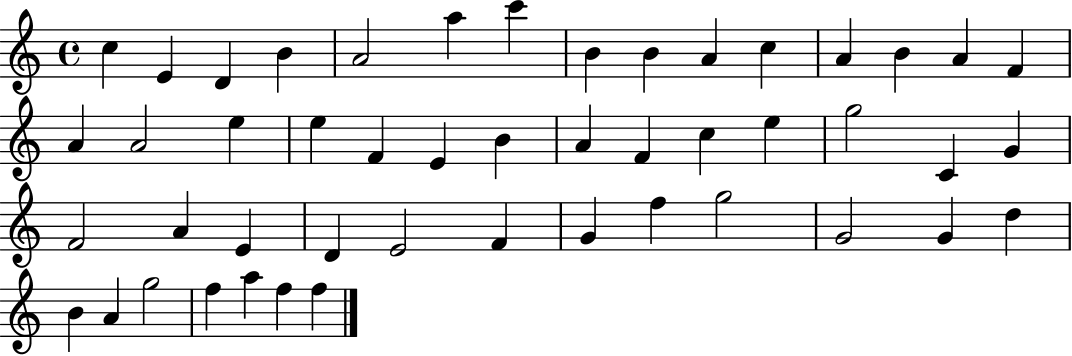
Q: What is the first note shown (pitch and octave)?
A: C5